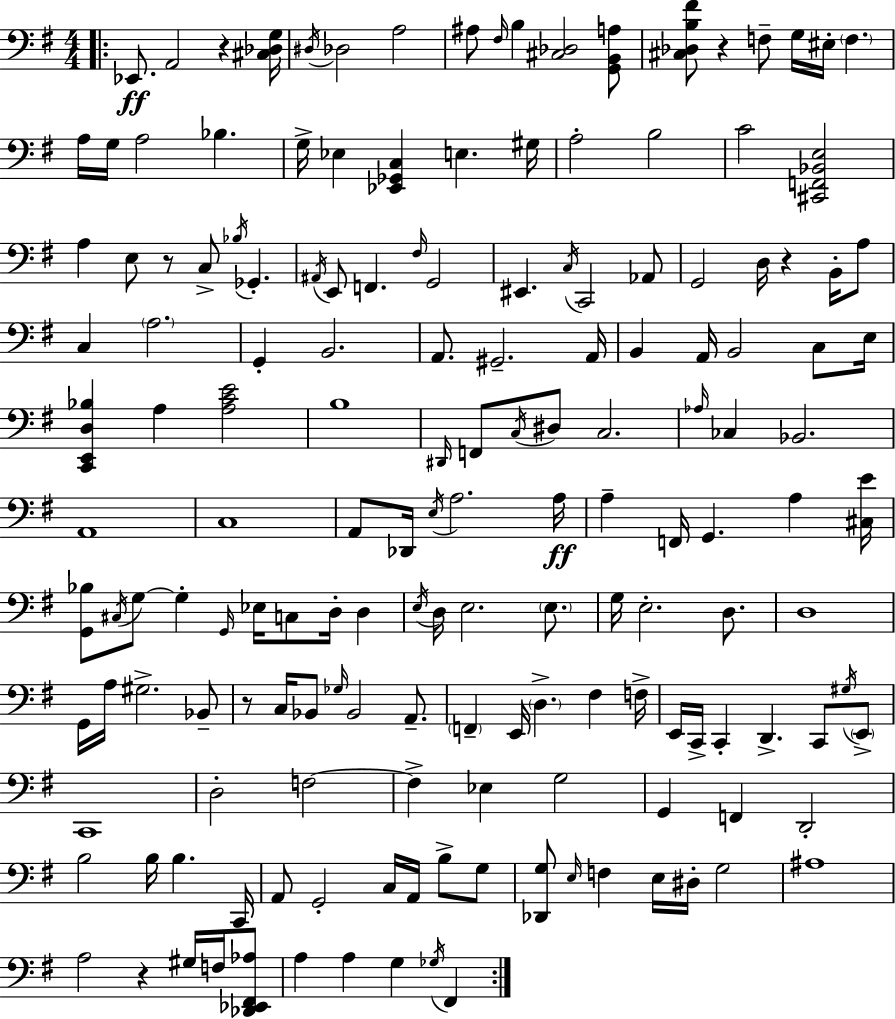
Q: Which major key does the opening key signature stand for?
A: G major